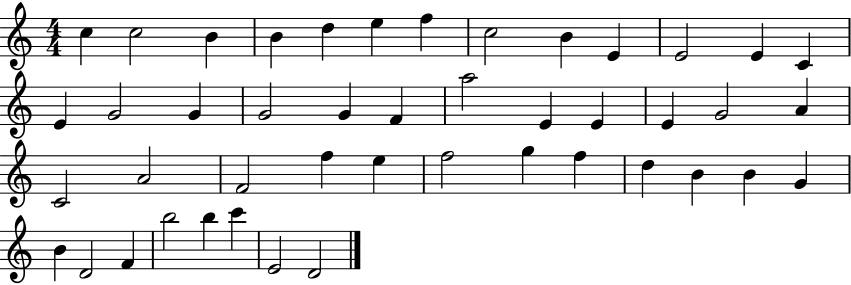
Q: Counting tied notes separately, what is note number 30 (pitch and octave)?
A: E5